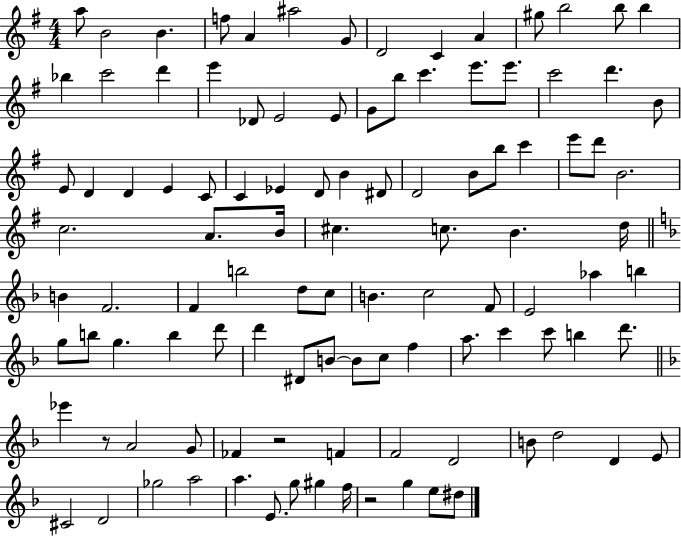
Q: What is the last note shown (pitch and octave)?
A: D#5